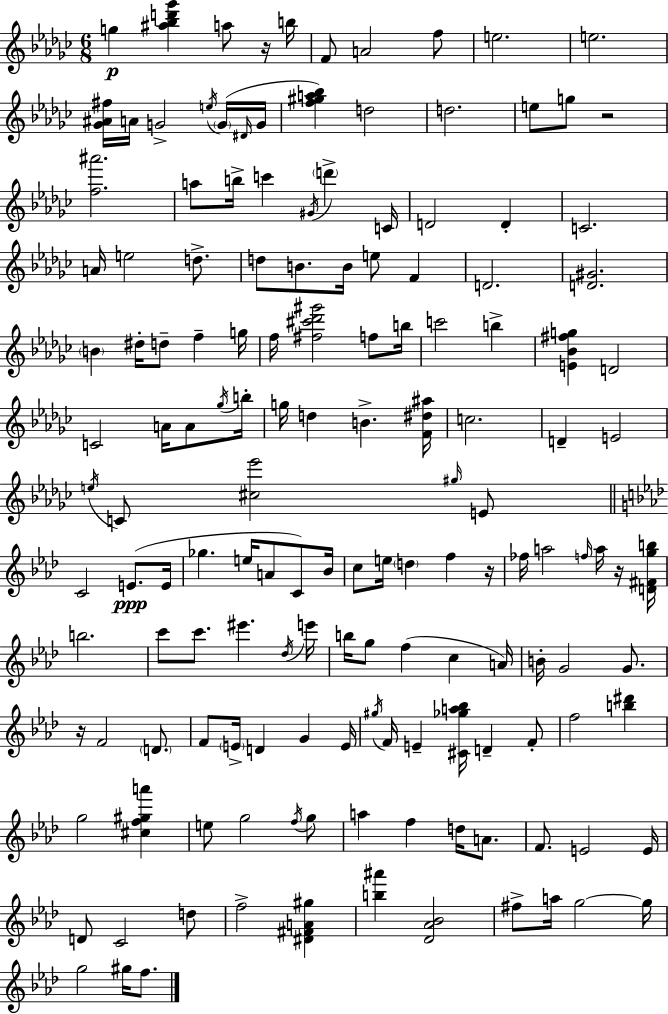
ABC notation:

X:1
T:
M:6/8
L:1/8
K:Ebm
!p!=g2 [^ab=d'_g']2 =a z/2 =b/2 | F =A4 f | =e6 | =e6 |
[G^A^f]/2 =A/2 !accent!=G4 {/=e/2} (=G/2 {^D/2} =G/2 | [f^g=ab]2) =d4 | =d6 | =e =g z4 |
[f^a']6 | =a !accent!=b/2 =c'2 {/^G/2} !accent!=d'2 =C/2 | =D4 .=D2 | =C6 |
=A/2 =e4 !accent!=d3/2 | =d =B3/2 =B/2 =e F2 | =D6 | [=D^G]6 |
=B2 .^d/2 !tenuto!=d !tenuto!f2 =g/2 | f/2 [^f^c'd'^g']4 =f =b/2 | =c'4 !accent!=b2 | [=EB^f=g]2 =D4 |
=C4 =A/2 =A {/g/2} .=b/2 | =g/2 =d2 !accent!=B3 [F^d^a]/2 | =c6 | !tenuto!=D2 =E4 |
{/=e/2} =C [^c_e']4 {^g/2} =E ||
K:Ab
C4 (!ppp!=E3/2 =E/2 | _g3 =e/2 =A C) B/2 | c =e/2 =d2 f2 z/2 | _f/2 =a4 {=f/2} =a/2 z/2 [=D^Fg=b]/2 |
=b6 | c' c'3/2 ^e'3 {/d/2} =e'/2 | =b/2 g (f2 c2 =A/2) | .=B/2 G4 G3/2 |
z/2 F4 =D3/2 | F !accent!=E/2 =D2 G2 =E/2 | {/^g/2} F/2 !tenuto!=E2 [^C_g=ab]/2 !tenuto!=D2 .F | f4 [=b^d']2 |
g4 [^cf^g=a']2 | =e g4 {/f/2} g | =a2 f2 =d/2 =A3/2 | F3/2 =E4 =E/2 |
=D C4 =d | !accent!f4 [^D^F=A^g]2 | [=b^a']2 [D_A_B]4 | !accent!^f =a/2 g4- g/2 |
g4 ^g/2 f3/2 |]